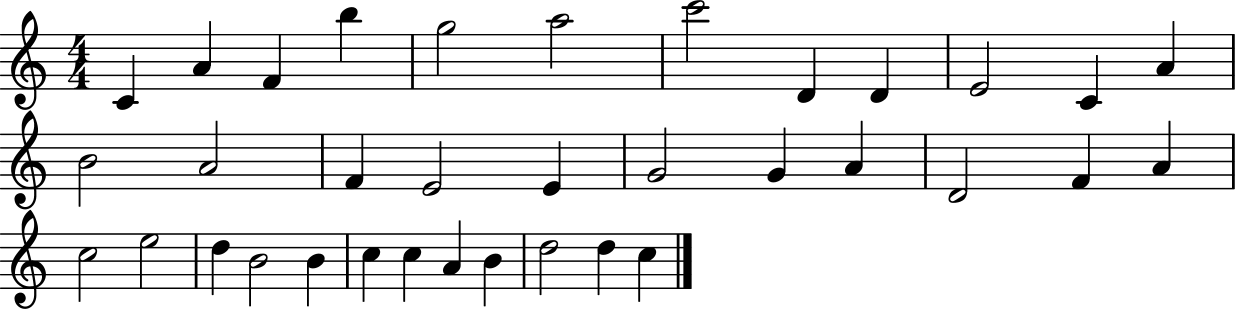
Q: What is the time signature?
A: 4/4